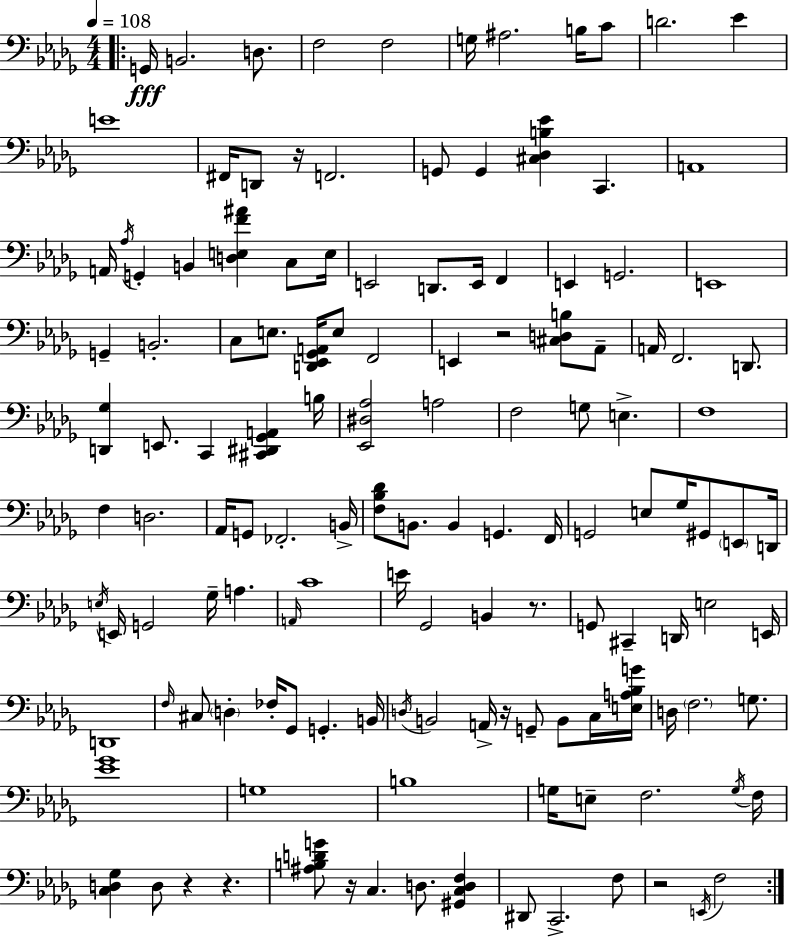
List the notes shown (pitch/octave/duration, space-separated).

G2/s B2/h. D3/e. F3/h F3/h G3/s A#3/h. B3/s C4/e D4/h. Eb4/q E4/w F#2/s D2/e R/s F2/h. G2/e G2/q [C#3,Db3,B3,Eb4]/q C2/q. A2/w A2/s {Ab3/s} G2/q B2/q [D3,E3,F4,A#4]/q C3/e E3/s E2/h D2/e. E2/s F2/q E2/q G2/h. E2/w G2/q B2/h. C3/e E3/e. [D2,Eb2,Gb2,A2]/s E3/e F2/h E2/q R/h [C#3,D3,B3]/e Ab2/e A2/s F2/h. D2/e. [D2,Gb3]/q E2/e. C2/q [C#2,D#2,Gb2,A2]/q B3/s [Eb2,D#3,Ab3]/h A3/h F3/h G3/e E3/q. F3/w F3/q D3/h. Ab2/s G2/e Fb2/h. B2/s [F3,Bb3,Db4]/e B2/e. B2/q G2/q. F2/s G2/h E3/e Gb3/s G#2/e E2/e D2/s {E3/s} E2/s G2/h Gb3/s A3/q. {A2/s} C4/w E4/s Gb2/h B2/q R/e. G2/e C#2/q D2/s E3/h E2/s D2/w {F3/s} C#3/e D3/q Fb3/s Gb2/e G2/q. B2/s {D3/s} B2/h A2/s R/s G2/e B2/e C3/s [E3,A3,Bb3,G4]/s D3/s F3/h. G3/e. [Eb4,Gb4]/w G3/w B3/w G3/s E3/e F3/h. {G3/s} F3/s [C3,D3,Gb3]/q D3/e R/q R/q. [A#3,B3,D4,G4]/e R/s C3/q. D3/e. [G#2,C3,D3,F3]/q D#2/e C2/h. F3/e R/h {E2/s} F3/h